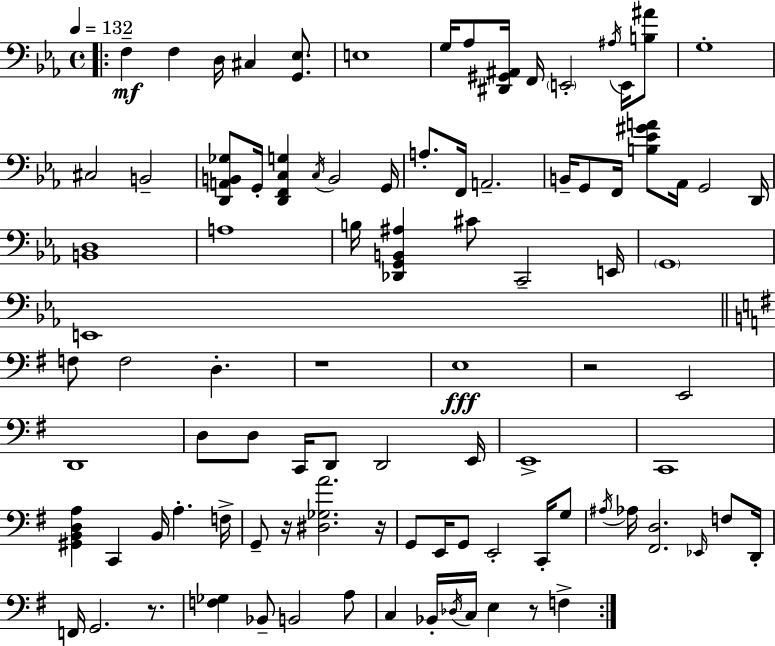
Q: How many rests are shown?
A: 6